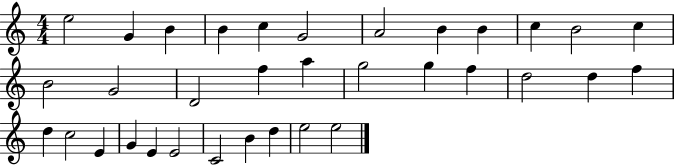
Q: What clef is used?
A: treble